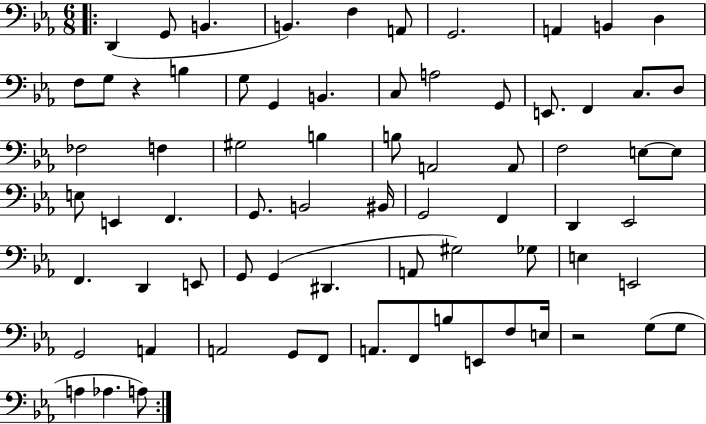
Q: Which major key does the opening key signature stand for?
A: Eb major